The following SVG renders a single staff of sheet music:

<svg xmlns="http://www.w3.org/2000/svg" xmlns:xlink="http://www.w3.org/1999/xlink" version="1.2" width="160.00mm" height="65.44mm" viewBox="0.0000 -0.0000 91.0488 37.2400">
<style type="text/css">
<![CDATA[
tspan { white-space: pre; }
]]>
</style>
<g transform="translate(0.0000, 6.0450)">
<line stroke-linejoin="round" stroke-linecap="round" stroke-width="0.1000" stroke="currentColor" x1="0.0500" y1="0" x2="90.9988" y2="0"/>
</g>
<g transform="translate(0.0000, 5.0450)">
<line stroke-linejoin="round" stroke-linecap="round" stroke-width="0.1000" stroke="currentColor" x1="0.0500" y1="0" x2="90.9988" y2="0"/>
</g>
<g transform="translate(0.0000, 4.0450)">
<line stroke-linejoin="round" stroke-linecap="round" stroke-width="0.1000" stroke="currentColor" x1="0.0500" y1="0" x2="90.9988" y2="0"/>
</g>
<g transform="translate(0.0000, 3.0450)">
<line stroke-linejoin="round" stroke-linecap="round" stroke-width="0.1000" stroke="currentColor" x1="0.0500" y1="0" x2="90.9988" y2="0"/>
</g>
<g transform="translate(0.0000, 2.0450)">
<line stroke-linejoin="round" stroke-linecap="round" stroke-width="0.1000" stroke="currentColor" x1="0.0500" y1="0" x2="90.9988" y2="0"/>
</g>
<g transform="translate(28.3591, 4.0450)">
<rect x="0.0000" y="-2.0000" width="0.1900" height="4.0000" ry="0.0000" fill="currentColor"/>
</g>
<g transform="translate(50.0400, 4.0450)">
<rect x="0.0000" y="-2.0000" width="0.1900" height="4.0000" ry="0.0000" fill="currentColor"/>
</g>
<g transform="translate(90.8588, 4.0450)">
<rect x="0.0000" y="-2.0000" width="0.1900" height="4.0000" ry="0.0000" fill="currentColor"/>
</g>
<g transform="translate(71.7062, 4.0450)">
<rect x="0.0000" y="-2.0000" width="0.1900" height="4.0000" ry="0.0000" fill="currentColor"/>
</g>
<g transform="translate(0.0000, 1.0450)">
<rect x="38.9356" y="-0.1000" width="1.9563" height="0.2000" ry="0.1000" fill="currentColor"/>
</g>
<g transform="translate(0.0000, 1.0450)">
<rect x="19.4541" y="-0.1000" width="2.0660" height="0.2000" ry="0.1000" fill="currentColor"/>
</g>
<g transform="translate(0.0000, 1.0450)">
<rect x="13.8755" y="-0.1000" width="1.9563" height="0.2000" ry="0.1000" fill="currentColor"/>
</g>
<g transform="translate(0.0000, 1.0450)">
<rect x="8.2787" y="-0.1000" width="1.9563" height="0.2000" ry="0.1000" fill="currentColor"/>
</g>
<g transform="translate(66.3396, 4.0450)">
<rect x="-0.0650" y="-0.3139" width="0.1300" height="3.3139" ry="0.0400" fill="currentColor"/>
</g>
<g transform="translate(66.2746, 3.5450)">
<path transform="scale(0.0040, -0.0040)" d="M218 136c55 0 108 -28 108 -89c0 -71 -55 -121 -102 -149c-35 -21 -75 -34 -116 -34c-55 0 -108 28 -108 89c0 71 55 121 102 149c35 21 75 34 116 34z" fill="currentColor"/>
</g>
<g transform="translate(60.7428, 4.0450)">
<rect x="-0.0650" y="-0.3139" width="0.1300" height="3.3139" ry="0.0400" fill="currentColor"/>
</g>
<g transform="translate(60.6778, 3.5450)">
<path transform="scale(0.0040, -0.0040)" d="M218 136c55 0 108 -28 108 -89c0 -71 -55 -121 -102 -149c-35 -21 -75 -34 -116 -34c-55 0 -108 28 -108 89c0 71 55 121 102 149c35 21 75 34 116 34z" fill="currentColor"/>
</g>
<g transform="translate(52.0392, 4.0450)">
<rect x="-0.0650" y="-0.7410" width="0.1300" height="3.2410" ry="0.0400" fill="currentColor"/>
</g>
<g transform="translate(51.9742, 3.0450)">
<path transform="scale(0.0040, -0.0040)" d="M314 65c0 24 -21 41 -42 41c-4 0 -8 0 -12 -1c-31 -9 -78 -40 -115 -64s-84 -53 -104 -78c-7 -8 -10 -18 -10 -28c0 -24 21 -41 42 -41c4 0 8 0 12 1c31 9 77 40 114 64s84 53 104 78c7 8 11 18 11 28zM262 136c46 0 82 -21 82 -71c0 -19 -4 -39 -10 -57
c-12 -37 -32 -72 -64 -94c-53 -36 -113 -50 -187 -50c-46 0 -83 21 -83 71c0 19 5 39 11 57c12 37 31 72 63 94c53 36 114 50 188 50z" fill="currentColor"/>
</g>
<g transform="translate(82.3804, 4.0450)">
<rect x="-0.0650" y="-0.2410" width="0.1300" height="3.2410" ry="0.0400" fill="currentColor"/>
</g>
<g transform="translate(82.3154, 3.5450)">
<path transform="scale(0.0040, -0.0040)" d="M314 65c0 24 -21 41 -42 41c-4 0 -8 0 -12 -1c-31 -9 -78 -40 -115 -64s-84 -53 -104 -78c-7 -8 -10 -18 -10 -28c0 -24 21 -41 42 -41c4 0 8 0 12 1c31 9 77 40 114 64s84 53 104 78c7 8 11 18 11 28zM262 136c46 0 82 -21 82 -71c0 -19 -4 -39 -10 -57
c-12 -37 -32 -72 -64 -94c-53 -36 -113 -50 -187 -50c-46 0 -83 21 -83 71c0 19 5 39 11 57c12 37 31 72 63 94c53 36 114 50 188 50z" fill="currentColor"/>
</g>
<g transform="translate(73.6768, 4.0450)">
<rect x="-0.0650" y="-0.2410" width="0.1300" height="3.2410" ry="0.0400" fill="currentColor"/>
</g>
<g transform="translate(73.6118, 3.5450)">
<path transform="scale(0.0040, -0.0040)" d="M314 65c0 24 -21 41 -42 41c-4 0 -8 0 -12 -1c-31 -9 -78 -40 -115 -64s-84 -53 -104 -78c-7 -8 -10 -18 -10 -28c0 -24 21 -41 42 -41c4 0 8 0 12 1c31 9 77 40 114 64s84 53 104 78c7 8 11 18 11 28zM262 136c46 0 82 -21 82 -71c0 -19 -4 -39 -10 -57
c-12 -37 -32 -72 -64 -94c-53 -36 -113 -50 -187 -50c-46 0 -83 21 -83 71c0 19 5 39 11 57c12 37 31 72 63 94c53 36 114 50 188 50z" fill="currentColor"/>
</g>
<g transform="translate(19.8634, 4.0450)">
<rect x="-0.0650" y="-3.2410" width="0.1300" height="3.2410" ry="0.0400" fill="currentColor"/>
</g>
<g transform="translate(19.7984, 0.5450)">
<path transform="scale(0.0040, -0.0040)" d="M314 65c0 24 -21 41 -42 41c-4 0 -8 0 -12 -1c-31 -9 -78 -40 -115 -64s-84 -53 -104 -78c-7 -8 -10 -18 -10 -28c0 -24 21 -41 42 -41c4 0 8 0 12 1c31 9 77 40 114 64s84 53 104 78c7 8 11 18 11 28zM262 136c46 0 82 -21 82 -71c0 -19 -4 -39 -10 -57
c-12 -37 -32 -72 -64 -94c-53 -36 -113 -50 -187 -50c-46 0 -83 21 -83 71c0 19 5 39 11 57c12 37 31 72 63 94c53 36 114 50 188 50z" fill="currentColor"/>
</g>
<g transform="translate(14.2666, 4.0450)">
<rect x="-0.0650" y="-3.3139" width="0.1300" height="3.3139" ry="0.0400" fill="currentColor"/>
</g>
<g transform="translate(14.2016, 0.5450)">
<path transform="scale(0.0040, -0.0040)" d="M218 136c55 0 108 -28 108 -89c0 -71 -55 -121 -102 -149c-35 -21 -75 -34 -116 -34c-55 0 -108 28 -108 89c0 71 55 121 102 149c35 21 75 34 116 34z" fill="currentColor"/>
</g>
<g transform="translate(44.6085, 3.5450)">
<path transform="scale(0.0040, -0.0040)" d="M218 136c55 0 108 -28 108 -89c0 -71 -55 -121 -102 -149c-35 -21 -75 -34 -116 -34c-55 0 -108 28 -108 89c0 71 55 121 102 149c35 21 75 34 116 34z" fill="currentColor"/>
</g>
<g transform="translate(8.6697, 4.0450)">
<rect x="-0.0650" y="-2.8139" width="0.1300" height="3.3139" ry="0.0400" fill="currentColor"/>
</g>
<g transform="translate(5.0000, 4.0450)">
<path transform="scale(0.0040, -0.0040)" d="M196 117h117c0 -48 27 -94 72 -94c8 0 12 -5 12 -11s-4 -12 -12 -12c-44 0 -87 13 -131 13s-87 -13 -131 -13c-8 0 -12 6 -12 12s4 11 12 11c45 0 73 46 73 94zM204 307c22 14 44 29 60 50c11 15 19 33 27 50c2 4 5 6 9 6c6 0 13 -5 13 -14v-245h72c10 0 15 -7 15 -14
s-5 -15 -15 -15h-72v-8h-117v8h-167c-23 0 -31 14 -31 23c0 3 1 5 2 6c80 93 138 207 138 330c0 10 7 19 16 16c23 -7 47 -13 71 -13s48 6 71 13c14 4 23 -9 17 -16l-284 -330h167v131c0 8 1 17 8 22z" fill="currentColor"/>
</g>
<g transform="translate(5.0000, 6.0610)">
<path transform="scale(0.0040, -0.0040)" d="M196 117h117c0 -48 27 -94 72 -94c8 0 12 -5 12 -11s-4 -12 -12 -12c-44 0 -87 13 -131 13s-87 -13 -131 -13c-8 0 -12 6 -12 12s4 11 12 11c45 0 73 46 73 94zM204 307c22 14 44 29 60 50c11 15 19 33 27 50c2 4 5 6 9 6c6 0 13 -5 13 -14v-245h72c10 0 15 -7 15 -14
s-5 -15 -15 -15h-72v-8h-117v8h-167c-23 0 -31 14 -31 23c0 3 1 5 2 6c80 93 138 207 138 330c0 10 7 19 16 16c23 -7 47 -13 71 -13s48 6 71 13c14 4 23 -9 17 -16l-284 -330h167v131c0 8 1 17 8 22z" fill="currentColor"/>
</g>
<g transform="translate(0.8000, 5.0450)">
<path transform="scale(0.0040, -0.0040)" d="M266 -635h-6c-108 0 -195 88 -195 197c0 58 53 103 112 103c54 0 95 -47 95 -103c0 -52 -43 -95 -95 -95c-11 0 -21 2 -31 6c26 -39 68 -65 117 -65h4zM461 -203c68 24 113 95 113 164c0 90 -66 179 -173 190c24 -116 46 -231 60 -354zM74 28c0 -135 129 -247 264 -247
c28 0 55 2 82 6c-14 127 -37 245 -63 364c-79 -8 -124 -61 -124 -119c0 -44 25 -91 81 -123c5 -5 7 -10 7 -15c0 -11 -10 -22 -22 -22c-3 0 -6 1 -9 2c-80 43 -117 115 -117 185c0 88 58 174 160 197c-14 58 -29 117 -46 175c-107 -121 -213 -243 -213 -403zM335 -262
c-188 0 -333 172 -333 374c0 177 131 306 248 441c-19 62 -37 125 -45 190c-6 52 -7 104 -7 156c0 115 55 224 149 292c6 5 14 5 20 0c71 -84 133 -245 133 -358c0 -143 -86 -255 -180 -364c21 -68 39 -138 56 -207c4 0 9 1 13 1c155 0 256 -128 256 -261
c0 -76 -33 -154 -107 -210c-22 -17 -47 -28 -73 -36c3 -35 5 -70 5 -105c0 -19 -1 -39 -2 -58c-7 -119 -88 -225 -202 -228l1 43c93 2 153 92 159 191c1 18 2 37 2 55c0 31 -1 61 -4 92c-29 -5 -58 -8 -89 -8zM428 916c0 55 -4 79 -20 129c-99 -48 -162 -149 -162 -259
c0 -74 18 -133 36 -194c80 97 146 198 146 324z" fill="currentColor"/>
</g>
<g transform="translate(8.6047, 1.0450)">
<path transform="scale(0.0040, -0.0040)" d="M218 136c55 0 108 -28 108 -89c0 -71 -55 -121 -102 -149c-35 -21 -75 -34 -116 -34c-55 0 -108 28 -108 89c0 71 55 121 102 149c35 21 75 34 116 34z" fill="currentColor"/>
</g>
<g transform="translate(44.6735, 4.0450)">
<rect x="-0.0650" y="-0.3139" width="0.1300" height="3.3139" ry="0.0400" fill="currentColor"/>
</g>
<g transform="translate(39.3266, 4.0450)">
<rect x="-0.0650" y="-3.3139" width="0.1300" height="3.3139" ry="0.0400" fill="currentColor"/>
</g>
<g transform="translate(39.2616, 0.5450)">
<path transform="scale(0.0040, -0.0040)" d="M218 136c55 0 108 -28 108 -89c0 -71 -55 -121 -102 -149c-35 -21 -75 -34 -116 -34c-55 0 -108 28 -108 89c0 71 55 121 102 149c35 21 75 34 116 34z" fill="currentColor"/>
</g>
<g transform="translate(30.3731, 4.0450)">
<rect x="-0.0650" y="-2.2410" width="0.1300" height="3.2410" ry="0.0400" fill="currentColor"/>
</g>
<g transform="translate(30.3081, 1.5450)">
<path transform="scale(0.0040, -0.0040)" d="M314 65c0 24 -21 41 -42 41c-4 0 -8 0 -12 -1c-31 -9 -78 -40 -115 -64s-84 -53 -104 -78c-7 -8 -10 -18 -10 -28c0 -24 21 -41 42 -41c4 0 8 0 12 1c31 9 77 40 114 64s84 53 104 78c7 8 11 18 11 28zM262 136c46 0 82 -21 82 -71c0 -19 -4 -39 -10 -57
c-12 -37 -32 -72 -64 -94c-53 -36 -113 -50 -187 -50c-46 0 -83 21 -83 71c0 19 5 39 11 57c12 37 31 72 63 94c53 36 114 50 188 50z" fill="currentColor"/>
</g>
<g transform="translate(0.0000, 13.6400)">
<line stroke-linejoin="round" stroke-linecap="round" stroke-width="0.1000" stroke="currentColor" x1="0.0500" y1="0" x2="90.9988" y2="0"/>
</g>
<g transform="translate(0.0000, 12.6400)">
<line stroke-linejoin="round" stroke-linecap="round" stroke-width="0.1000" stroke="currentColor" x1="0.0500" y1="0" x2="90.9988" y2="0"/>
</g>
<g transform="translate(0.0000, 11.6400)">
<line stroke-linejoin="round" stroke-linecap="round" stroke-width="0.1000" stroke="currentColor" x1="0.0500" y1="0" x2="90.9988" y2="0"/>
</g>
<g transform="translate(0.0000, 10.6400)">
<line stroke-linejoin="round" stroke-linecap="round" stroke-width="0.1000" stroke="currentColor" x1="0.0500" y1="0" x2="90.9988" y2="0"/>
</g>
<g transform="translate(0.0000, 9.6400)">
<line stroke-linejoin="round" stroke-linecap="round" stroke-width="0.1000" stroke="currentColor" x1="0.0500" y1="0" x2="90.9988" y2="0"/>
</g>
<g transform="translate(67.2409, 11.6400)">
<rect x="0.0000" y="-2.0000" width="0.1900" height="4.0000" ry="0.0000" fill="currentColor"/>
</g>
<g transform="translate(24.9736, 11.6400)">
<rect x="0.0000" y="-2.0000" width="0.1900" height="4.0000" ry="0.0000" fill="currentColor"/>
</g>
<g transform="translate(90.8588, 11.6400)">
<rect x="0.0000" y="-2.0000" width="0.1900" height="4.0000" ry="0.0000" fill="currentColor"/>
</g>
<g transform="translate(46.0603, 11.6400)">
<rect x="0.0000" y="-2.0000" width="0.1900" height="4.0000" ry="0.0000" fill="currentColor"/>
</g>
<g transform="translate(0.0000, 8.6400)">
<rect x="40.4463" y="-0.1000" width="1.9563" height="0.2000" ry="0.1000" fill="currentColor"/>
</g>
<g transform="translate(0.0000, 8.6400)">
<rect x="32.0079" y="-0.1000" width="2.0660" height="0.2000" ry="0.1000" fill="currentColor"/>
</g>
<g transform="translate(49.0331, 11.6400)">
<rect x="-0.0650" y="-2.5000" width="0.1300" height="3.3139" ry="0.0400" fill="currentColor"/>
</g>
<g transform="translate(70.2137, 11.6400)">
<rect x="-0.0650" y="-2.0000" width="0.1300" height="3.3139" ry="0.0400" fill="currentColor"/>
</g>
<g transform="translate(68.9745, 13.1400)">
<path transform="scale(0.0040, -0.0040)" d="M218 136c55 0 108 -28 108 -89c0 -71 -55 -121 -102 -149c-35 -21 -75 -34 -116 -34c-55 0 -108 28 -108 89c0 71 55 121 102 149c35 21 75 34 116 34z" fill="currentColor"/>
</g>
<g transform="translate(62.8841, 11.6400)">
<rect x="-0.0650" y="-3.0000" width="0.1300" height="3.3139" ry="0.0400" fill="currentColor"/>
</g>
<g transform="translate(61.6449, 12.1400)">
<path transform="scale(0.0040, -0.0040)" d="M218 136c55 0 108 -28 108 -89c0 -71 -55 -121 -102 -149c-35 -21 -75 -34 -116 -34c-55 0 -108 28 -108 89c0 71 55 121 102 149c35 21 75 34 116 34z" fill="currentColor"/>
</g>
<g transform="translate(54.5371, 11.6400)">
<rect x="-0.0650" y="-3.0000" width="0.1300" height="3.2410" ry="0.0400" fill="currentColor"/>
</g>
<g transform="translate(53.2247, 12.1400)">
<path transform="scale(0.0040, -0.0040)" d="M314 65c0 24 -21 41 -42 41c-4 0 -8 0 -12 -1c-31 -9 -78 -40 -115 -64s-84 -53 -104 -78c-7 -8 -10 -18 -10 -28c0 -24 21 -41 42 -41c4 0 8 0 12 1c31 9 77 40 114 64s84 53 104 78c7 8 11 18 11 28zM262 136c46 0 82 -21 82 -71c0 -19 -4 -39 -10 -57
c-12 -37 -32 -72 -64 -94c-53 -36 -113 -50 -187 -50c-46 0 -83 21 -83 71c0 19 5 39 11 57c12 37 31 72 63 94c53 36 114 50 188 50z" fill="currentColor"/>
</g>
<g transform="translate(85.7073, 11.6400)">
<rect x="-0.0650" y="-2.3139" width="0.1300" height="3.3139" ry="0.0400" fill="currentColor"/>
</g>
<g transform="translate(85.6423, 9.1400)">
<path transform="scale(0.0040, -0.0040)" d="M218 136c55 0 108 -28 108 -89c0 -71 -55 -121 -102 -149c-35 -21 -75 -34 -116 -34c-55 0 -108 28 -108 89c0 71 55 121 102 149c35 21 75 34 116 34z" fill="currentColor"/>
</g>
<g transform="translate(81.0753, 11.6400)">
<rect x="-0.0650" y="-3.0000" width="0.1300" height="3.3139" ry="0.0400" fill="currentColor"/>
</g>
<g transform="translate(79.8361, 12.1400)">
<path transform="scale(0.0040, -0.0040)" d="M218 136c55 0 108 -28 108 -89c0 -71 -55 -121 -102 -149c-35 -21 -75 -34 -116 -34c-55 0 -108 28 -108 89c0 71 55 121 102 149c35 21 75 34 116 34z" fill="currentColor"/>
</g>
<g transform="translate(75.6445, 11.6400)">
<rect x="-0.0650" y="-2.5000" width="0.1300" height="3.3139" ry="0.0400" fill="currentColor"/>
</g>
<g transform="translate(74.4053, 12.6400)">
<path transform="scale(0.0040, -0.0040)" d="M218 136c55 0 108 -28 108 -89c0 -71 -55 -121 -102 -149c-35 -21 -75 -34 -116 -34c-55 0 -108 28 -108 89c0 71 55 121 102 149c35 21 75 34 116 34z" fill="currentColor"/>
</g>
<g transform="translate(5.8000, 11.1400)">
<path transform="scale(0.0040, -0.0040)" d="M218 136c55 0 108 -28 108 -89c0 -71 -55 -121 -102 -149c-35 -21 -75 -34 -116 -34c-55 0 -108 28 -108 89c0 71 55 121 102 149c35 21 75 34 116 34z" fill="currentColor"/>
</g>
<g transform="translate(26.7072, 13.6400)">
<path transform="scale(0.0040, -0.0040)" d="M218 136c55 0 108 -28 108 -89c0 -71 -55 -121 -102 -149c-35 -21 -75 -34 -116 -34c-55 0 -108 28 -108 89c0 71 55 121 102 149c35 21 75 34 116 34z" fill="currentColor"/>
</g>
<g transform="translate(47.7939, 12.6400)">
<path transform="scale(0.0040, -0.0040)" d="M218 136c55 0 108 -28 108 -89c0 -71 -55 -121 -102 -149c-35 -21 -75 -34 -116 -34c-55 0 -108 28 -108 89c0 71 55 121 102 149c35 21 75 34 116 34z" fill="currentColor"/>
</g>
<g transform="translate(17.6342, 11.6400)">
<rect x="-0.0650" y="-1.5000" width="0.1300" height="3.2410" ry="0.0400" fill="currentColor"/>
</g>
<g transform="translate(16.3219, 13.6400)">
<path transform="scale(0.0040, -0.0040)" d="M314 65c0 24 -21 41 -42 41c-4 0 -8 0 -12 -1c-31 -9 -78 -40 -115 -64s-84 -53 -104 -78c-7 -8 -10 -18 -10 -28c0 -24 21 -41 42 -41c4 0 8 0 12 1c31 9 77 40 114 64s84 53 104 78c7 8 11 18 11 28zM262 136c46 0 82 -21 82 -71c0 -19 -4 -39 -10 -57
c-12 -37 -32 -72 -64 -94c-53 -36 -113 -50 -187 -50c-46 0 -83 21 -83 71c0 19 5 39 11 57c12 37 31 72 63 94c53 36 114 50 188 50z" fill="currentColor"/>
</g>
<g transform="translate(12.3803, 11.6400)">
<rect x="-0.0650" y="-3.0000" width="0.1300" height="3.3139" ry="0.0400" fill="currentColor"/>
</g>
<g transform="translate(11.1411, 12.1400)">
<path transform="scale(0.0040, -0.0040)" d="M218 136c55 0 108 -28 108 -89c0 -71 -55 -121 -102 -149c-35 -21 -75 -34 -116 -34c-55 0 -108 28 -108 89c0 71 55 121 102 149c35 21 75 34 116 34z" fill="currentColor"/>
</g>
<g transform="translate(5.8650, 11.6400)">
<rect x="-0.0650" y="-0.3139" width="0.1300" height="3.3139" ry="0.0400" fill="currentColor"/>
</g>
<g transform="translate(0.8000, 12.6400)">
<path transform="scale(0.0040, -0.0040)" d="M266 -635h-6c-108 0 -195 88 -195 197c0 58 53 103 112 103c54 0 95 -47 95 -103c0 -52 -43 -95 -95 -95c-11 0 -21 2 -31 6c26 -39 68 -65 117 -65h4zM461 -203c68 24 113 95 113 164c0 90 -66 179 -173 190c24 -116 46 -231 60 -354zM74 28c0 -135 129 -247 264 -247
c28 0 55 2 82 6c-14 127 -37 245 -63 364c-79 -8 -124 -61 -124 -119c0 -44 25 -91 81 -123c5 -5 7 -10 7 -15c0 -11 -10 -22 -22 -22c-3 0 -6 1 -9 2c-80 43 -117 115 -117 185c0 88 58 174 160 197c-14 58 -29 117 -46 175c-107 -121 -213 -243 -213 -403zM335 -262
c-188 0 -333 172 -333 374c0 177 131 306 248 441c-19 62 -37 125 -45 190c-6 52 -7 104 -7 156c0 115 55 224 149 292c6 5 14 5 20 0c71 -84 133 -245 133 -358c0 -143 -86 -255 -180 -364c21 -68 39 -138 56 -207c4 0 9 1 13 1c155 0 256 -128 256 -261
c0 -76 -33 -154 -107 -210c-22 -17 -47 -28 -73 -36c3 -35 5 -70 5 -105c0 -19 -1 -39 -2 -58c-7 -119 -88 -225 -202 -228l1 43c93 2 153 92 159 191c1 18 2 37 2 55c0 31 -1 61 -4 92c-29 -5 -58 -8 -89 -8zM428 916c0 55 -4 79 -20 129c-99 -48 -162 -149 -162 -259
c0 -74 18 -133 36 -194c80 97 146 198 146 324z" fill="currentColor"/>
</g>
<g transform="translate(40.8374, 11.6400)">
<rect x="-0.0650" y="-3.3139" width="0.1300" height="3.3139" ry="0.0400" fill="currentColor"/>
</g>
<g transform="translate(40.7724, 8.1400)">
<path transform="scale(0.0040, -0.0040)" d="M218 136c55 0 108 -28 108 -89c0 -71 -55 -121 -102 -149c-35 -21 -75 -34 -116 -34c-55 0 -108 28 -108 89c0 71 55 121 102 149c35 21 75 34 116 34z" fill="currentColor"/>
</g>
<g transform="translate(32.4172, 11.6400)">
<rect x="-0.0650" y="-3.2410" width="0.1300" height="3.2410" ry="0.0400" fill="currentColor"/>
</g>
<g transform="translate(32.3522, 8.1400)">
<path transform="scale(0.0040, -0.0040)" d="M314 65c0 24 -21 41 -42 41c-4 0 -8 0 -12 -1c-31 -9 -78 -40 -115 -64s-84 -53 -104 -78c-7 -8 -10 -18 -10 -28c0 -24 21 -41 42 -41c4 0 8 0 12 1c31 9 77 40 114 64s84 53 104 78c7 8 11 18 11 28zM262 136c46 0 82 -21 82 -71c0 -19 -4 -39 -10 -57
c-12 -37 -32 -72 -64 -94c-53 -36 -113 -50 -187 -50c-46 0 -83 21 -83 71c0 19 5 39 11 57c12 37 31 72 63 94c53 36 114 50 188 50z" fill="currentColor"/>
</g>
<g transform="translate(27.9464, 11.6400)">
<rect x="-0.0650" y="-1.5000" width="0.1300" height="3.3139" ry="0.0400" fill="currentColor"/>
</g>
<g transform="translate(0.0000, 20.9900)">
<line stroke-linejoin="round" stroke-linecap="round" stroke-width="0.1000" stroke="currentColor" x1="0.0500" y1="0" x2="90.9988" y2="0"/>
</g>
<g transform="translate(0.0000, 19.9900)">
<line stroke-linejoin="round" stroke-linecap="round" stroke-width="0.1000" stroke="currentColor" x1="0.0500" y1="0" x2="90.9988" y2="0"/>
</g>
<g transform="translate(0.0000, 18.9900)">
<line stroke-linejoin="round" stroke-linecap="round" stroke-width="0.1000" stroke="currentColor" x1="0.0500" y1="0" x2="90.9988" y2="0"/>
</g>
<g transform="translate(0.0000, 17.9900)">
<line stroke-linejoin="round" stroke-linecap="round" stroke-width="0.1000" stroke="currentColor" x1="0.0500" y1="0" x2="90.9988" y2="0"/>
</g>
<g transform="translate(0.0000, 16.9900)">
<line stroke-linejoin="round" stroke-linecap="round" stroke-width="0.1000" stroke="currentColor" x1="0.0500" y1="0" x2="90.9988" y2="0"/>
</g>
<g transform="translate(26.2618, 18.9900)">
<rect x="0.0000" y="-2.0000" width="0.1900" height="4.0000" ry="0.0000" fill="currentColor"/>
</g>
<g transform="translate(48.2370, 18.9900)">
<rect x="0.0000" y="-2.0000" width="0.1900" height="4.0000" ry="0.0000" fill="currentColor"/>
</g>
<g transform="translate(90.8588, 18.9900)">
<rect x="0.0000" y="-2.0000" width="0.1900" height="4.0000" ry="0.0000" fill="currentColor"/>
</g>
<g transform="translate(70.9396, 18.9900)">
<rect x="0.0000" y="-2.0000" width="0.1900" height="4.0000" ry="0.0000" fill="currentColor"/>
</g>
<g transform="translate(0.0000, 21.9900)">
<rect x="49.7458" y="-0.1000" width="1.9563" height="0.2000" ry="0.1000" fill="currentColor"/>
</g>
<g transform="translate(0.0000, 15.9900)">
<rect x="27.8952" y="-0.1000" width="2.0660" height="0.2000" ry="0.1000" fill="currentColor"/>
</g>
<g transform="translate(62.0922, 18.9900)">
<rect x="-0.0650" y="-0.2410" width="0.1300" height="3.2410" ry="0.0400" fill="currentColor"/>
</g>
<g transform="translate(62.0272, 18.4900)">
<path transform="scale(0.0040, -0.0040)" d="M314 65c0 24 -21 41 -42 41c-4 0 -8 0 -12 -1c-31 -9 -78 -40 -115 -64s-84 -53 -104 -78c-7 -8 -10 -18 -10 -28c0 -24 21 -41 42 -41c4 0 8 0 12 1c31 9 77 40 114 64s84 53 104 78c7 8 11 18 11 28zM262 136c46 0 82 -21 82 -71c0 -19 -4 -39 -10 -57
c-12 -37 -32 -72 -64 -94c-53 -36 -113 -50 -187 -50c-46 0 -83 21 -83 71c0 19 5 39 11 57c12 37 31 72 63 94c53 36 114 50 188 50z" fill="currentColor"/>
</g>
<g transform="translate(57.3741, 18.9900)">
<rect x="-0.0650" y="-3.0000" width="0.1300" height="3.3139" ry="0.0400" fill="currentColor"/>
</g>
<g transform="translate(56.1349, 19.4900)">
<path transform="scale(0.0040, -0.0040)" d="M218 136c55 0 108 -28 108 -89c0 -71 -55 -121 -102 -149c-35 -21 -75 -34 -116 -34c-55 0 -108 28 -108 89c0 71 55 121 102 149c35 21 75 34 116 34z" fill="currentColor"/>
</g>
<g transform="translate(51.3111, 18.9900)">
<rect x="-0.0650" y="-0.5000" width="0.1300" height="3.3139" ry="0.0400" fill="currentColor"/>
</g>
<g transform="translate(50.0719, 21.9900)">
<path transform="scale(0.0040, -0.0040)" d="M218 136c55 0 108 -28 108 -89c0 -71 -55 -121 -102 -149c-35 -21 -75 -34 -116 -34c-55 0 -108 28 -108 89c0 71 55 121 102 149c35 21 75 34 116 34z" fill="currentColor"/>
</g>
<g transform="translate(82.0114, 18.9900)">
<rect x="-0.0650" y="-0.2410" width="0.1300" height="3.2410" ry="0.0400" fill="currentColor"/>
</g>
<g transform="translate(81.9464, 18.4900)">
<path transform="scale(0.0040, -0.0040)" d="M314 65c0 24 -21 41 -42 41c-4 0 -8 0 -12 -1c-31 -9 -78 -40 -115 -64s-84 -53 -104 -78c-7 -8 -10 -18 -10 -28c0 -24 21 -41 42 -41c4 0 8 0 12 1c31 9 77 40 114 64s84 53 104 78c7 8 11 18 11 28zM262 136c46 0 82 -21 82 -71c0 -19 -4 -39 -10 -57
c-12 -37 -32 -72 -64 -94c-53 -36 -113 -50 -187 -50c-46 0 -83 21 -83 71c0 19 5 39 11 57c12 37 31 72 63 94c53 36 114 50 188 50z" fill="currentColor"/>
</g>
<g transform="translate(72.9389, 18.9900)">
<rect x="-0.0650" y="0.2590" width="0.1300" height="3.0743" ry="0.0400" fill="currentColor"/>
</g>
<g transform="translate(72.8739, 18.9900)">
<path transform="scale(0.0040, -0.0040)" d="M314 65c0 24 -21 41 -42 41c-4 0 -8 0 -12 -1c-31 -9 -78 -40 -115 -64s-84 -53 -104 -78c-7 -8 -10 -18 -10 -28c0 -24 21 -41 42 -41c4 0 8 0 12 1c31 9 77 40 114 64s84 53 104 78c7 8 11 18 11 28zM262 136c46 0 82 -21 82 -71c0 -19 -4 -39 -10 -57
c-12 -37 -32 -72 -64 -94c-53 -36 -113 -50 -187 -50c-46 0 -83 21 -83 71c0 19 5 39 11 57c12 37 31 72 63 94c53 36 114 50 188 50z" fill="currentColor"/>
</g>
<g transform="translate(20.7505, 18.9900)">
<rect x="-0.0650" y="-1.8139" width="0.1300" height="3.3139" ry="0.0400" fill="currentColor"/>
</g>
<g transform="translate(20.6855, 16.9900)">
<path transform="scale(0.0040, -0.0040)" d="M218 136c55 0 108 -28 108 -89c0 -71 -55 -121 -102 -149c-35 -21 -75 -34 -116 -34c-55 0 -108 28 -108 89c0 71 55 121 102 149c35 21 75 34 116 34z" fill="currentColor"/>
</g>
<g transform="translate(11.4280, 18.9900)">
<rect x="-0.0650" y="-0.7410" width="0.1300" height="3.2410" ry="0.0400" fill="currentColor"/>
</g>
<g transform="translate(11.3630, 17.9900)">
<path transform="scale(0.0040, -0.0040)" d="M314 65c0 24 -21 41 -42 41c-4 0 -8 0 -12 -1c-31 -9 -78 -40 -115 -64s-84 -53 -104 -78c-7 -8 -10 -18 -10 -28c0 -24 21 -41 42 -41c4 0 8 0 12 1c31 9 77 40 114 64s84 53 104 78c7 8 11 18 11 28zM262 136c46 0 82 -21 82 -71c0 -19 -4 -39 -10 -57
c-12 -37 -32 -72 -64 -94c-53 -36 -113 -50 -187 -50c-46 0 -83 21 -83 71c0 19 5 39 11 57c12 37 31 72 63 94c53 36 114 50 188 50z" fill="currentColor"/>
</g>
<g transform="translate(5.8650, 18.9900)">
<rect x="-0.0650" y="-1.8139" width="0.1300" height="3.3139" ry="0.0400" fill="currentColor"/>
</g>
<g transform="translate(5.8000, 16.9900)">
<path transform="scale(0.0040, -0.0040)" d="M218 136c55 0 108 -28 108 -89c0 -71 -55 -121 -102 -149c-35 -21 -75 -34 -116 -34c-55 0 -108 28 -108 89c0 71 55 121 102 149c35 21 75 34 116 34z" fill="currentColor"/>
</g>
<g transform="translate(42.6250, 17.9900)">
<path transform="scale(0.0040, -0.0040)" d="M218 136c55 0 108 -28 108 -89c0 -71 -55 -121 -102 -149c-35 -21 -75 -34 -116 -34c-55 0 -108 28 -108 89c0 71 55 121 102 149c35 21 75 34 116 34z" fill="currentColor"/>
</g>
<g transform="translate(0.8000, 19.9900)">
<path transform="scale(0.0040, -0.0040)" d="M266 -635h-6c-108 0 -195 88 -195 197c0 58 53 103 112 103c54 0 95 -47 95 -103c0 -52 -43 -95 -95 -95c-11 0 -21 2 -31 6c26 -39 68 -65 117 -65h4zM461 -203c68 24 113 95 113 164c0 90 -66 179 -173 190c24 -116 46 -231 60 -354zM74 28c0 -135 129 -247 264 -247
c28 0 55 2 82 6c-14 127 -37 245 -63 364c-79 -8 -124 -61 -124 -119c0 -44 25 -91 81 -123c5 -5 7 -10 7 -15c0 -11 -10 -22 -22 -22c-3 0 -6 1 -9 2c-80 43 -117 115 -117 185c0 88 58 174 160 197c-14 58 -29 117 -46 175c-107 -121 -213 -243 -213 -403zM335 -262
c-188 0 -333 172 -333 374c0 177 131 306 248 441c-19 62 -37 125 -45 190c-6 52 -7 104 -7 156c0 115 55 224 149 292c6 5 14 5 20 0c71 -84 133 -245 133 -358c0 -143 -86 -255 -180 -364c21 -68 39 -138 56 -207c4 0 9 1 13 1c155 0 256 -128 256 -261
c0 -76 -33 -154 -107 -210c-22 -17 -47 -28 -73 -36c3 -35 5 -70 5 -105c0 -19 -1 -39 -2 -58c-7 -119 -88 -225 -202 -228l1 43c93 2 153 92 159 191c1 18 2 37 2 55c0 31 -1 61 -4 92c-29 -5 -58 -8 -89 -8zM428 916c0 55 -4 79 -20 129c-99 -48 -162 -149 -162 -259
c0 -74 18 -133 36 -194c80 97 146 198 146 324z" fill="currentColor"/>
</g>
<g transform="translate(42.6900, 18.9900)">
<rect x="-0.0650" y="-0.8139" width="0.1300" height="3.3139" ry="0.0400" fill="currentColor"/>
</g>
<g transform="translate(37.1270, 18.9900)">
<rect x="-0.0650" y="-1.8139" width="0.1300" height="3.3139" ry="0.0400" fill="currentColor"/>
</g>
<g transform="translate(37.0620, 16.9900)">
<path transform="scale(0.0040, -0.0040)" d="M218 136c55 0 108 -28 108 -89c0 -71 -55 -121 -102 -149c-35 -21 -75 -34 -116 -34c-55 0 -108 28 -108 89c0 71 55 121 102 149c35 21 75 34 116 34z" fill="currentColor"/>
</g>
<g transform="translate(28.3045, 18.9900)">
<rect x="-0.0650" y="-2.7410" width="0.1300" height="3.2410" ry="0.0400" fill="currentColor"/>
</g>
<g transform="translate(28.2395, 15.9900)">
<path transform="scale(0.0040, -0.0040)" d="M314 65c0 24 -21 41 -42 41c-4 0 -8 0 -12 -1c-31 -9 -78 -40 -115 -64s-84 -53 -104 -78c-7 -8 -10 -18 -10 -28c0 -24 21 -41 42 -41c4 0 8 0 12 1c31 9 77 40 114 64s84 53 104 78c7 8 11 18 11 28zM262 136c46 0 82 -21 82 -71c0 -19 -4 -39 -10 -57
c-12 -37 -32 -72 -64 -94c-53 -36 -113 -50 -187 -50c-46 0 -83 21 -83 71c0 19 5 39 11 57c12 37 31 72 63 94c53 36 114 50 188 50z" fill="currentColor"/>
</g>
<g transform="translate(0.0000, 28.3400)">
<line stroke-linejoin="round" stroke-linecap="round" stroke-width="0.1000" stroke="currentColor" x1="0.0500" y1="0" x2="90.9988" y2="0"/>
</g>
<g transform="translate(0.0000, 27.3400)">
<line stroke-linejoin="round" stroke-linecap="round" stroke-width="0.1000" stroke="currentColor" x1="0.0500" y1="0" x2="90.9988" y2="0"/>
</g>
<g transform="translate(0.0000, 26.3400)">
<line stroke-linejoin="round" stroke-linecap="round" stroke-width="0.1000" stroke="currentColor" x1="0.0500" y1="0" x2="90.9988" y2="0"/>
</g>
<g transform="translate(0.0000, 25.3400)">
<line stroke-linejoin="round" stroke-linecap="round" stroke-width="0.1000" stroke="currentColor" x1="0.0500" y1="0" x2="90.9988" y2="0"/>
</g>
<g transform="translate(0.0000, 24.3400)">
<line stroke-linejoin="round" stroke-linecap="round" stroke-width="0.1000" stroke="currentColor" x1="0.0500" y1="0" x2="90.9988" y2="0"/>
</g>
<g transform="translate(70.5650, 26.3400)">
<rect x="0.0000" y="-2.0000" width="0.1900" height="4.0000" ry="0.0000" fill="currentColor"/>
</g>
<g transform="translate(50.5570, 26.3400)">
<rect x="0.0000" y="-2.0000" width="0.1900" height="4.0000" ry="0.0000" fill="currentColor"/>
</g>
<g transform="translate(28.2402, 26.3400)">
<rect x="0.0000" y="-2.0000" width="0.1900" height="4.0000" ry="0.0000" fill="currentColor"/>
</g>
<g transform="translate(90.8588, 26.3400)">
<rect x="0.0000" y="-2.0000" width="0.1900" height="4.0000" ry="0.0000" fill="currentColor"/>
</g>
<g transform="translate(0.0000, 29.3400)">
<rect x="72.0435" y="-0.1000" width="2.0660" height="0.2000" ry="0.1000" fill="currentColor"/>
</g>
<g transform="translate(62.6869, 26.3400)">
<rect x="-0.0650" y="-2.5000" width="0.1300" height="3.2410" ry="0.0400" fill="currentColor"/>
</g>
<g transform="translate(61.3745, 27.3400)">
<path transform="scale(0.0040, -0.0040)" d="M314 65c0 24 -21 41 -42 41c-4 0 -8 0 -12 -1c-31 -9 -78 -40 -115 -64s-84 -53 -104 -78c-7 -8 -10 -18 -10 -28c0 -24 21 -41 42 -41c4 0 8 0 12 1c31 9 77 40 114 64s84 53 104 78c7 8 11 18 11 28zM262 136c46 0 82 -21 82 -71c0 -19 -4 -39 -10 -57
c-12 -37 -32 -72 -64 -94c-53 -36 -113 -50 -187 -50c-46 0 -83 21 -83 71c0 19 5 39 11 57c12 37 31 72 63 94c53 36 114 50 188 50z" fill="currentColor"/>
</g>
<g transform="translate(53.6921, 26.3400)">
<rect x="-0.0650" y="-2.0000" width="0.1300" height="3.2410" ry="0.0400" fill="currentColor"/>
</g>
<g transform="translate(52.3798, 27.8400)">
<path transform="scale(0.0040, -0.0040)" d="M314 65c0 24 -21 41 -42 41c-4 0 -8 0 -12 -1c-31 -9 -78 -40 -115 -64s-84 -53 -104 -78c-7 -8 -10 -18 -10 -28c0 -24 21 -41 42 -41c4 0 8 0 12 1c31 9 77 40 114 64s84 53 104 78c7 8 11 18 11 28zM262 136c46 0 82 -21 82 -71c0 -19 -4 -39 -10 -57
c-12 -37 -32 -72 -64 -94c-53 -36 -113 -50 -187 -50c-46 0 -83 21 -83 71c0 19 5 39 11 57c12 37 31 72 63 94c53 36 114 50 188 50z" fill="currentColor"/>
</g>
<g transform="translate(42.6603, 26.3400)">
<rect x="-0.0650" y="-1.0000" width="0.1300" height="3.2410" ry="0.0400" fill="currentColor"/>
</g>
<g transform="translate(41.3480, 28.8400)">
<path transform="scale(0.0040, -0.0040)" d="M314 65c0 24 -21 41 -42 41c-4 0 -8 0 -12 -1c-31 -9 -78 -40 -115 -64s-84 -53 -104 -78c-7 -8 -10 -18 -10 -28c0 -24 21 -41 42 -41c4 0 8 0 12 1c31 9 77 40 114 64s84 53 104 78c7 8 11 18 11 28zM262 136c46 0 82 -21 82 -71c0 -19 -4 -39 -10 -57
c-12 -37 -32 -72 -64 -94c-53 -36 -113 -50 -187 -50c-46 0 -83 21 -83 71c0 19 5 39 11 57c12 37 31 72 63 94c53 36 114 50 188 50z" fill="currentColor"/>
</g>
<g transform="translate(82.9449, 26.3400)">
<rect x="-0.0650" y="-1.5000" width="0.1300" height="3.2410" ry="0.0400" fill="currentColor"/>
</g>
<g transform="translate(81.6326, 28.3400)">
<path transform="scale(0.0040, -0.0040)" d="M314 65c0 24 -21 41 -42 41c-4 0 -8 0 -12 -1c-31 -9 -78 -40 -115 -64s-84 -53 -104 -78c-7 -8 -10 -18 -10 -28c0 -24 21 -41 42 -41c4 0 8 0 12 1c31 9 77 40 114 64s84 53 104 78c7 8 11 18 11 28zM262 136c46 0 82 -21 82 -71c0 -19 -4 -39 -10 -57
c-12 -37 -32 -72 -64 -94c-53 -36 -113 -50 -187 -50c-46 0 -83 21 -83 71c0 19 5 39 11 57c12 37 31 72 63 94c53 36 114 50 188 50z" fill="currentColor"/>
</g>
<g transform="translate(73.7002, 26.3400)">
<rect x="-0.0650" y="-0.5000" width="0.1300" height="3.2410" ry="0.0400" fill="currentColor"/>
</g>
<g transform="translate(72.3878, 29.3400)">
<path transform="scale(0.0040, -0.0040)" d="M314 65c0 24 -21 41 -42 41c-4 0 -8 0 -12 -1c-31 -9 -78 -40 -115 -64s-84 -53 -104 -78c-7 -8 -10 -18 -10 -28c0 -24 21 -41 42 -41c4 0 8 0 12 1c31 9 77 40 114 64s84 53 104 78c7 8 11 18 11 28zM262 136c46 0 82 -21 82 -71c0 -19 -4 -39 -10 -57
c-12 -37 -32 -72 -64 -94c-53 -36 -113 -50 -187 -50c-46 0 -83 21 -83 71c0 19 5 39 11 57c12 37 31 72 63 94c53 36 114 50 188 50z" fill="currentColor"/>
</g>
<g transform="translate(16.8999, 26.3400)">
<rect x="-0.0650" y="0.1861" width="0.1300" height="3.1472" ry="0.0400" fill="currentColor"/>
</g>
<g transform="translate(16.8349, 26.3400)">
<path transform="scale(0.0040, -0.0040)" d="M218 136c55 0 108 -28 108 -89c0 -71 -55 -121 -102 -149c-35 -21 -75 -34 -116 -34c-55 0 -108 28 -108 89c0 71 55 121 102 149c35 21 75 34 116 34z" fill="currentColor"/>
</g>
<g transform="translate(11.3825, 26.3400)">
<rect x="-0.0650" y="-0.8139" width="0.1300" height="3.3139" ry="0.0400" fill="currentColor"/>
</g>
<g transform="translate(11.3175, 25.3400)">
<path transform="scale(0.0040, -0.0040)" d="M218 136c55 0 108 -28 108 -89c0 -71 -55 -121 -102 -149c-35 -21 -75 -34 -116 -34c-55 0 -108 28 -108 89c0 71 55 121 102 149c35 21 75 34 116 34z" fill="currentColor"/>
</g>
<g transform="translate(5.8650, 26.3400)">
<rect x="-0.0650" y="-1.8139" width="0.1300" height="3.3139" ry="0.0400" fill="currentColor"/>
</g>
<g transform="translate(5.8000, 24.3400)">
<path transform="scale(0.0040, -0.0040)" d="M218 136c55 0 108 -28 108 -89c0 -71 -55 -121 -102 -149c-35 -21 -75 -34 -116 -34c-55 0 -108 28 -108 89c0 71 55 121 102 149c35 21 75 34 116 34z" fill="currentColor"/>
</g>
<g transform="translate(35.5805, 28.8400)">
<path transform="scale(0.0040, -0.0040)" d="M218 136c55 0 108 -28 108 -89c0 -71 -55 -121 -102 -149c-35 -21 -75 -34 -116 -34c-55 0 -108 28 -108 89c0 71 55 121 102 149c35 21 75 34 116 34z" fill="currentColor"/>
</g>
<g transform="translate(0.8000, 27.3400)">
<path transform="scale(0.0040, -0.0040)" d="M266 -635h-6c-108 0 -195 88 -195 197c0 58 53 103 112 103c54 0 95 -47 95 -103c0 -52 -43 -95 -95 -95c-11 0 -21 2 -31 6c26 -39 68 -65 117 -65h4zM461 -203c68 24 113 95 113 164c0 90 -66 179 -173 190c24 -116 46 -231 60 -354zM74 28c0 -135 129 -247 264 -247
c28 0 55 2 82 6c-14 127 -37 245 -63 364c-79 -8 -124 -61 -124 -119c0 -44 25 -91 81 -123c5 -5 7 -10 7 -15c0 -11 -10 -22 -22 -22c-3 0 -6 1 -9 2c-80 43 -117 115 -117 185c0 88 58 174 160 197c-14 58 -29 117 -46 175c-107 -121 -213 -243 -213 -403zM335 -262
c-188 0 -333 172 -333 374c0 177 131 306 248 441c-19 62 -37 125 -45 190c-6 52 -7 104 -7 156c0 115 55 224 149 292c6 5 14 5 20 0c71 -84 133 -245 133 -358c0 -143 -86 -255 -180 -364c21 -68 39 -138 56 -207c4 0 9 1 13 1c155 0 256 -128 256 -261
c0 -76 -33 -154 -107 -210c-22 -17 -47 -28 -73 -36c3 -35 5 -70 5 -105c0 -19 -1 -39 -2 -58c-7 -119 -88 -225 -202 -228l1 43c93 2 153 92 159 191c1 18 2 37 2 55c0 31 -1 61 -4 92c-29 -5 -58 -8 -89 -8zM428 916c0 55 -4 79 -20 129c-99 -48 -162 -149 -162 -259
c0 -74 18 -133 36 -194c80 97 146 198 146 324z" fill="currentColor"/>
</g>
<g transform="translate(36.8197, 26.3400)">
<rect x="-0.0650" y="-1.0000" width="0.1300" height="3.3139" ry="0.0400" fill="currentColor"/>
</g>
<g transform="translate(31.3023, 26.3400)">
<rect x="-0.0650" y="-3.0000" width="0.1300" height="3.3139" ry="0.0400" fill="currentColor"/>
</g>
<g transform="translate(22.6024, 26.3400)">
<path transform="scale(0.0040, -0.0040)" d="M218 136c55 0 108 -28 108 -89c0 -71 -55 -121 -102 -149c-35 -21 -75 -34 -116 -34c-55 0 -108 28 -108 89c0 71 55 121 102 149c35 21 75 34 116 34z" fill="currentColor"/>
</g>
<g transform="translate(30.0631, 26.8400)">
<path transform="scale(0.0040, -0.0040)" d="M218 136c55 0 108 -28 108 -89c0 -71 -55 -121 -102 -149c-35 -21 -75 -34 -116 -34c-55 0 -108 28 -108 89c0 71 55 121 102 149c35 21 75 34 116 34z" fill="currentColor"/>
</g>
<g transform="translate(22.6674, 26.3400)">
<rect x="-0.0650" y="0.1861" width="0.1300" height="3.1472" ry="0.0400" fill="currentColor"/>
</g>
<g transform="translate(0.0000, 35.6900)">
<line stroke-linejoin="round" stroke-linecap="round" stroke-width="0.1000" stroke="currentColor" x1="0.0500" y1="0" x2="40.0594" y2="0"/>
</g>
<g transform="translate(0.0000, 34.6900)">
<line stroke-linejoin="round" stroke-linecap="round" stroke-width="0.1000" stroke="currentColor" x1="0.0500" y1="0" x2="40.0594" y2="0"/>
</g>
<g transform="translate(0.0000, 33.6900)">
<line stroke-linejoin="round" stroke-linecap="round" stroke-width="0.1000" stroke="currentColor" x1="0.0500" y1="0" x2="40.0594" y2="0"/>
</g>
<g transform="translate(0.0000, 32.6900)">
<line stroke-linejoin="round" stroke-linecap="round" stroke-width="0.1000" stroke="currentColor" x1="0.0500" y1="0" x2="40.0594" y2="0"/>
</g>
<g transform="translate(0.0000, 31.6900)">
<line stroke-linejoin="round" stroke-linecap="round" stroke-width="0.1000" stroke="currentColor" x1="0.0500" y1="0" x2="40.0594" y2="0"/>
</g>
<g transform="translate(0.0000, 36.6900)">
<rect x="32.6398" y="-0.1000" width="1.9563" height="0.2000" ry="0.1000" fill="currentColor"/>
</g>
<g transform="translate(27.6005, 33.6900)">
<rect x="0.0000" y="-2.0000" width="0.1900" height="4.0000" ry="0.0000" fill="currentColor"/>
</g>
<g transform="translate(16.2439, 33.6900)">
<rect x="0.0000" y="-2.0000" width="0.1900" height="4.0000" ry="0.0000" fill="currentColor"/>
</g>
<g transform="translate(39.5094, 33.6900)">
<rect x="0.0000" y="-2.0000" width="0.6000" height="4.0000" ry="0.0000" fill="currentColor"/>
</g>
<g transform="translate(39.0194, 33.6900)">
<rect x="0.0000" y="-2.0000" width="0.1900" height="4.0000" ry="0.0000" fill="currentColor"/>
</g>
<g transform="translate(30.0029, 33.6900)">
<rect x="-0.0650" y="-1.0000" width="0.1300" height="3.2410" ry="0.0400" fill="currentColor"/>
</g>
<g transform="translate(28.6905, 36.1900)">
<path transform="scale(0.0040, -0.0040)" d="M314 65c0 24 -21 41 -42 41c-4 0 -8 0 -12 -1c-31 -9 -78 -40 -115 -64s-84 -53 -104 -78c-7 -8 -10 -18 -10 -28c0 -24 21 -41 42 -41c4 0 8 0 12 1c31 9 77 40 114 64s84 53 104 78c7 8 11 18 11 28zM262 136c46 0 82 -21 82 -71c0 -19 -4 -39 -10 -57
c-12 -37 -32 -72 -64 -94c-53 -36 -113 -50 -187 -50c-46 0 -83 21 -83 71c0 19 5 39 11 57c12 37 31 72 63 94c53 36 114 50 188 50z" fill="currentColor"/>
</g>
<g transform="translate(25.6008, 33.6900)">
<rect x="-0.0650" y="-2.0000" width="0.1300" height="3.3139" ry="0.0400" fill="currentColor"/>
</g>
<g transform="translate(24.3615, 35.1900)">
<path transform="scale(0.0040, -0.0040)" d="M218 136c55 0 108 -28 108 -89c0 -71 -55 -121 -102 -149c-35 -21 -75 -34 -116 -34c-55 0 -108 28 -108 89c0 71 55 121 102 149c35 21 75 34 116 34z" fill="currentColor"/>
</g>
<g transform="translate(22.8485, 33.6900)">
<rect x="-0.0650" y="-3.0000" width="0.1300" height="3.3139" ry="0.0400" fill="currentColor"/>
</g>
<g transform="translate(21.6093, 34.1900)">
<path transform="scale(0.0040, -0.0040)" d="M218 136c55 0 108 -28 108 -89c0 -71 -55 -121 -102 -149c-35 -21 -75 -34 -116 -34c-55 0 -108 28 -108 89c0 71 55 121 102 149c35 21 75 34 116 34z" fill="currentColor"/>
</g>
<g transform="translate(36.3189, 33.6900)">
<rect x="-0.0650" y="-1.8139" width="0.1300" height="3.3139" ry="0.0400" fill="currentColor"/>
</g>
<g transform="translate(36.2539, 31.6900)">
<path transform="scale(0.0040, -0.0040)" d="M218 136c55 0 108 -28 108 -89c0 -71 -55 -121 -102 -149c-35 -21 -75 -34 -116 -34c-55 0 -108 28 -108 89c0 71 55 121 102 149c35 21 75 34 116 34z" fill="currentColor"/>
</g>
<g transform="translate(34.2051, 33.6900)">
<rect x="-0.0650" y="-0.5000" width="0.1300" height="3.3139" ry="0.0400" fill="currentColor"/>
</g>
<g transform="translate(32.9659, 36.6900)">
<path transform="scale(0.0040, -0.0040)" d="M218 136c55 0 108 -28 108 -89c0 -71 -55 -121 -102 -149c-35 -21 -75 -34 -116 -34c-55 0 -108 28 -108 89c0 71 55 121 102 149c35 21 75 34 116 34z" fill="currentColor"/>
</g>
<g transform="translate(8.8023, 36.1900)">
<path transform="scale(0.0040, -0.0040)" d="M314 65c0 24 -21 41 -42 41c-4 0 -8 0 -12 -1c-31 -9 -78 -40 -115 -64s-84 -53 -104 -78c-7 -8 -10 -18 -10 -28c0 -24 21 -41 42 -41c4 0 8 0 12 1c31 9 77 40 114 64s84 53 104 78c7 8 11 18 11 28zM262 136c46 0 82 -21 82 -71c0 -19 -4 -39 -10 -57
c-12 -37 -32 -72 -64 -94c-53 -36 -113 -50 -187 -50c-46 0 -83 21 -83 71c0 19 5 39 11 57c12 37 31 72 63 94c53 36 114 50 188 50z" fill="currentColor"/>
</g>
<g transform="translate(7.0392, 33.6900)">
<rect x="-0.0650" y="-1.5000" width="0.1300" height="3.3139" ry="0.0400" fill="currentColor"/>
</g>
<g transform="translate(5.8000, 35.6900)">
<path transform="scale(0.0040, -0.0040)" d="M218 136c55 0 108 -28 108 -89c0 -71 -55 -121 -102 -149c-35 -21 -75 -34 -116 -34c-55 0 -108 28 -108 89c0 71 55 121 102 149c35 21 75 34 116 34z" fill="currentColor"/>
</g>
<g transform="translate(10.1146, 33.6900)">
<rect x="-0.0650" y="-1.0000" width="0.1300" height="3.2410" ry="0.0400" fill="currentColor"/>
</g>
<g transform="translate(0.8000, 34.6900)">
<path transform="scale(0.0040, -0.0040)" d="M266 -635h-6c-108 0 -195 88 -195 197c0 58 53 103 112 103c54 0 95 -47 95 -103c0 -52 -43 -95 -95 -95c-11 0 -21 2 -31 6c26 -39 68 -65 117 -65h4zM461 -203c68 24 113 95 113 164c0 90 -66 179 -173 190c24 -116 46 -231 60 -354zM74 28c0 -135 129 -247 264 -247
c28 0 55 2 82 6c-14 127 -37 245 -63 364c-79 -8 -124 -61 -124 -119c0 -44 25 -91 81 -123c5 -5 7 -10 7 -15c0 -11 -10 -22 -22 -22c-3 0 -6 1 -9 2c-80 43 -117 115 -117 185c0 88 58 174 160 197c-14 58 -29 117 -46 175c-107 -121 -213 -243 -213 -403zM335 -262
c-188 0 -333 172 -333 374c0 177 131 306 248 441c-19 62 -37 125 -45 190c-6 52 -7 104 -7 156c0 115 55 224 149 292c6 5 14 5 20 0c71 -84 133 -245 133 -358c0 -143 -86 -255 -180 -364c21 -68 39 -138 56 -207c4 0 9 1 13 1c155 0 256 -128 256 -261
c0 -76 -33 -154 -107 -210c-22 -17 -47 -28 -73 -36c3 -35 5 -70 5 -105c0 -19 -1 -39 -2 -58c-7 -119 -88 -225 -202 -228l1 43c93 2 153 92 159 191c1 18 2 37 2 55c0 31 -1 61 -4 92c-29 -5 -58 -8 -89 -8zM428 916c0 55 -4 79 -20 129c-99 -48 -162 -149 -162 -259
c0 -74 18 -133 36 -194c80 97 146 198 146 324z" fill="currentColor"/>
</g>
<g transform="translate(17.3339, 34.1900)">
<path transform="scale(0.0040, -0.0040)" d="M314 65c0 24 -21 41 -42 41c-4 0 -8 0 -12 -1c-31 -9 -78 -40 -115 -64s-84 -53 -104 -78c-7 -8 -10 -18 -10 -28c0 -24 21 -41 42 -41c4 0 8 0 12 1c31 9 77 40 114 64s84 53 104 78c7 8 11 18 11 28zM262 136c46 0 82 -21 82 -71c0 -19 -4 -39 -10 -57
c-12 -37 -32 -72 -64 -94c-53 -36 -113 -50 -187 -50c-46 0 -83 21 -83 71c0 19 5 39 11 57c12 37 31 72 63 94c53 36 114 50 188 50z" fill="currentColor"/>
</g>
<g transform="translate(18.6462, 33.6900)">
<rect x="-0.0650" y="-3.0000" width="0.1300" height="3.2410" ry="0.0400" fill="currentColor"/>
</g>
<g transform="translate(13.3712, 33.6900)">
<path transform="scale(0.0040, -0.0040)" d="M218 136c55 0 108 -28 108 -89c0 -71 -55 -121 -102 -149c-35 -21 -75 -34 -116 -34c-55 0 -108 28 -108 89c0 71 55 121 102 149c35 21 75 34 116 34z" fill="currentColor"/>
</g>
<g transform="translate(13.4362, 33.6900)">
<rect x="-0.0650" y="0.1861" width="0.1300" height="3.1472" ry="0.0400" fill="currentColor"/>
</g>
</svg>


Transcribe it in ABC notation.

X:1
T:
M:4/4
L:1/8
K:C
a2 b2 b4 | g4 b2 c2 | d4 c2 c2 | c4 c4 |
c2 A2 E4 | E2 b4 b2 | G2 A4 A2 | F2 G2 A2 g2 |
f2 d4 f2 | a4 f2 d2 | C2 A2 c4 | B4 c4 |
f2 d2 B2 B2 | A2 D2 D4 | F4 G4 | C4 E4 |
E2 D4 B2 | A4 A2 F2 | D4 C2 f2 |]